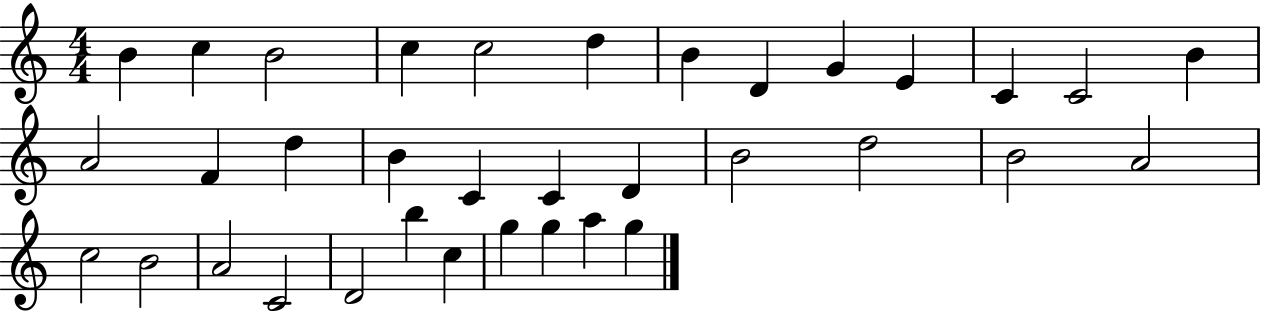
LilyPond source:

{
  \clef treble
  \numericTimeSignature
  \time 4/4
  \key c \major
  b'4 c''4 b'2 | c''4 c''2 d''4 | b'4 d'4 g'4 e'4 | c'4 c'2 b'4 | \break a'2 f'4 d''4 | b'4 c'4 c'4 d'4 | b'2 d''2 | b'2 a'2 | \break c''2 b'2 | a'2 c'2 | d'2 b''4 c''4 | g''4 g''4 a''4 g''4 | \break \bar "|."
}